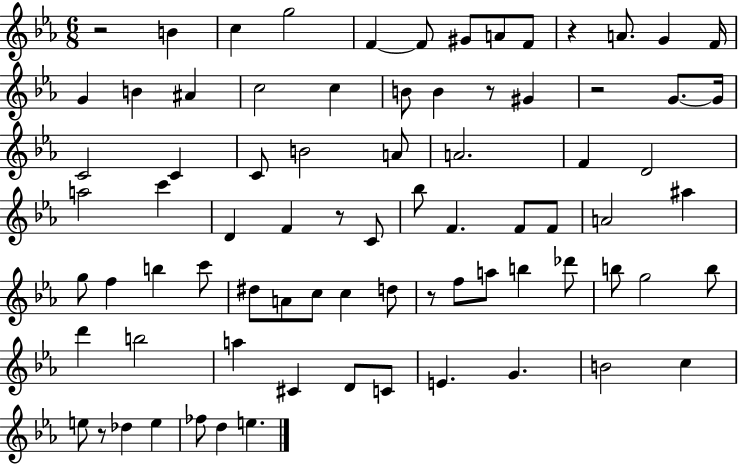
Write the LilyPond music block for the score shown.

{
  \clef treble
  \numericTimeSignature
  \time 6/8
  \key ees \major
  r2 b'4 | c''4 g''2 | f'4~ f'8 gis'8 a'8 f'8 | r4 a'8. g'4 f'16 | \break g'4 b'4 ais'4 | c''2 c''4 | b'8 b'4 r8 gis'4 | r2 g'8.~ g'16 | \break c'2 c'4 | c'8 b'2 a'8 | a'2. | f'4 d'2 | \break a''2 c'''4 | d'4 f'4 r8 c'8 | bes''8 f'4. f'8 f'8 | a'2 ais''4 | \break g''8 f''4 b''4 c'''8 | dis''8 a'8 c''8 c''4 d''8 | r8 f''8 a''8 b''4 des'''8 | b''8 g''2 b''8 | \break d'''4 b''2 | a''4 cis'4 d'8 c'8 | e'4. g'4. | b'2 c''4 | \break e''8 r8 des''4 e''4 | fes''8 d''4 e''4. | \bar "|."
}